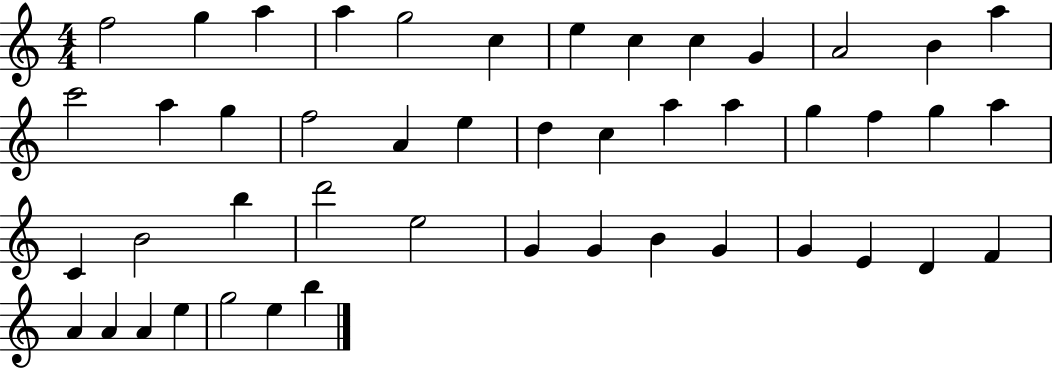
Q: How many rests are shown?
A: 0